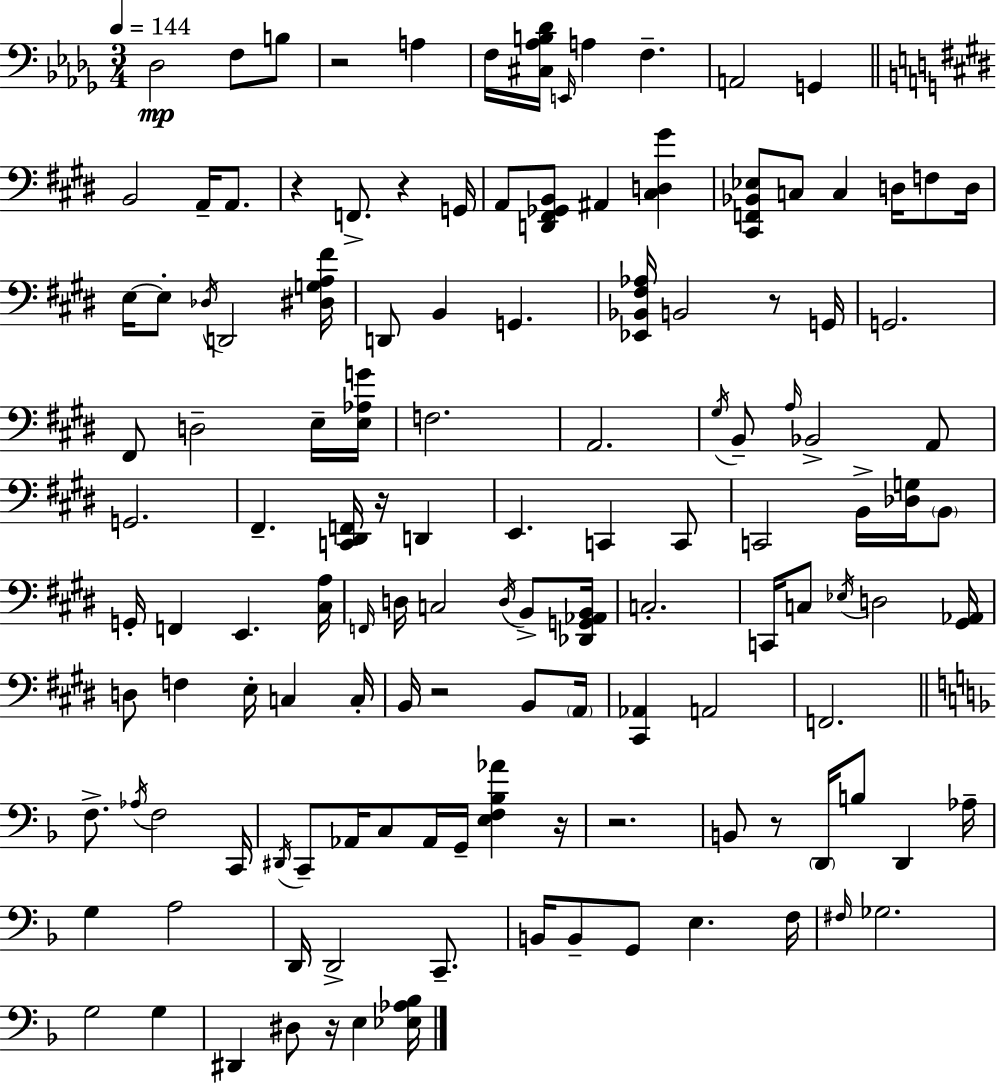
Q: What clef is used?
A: bass